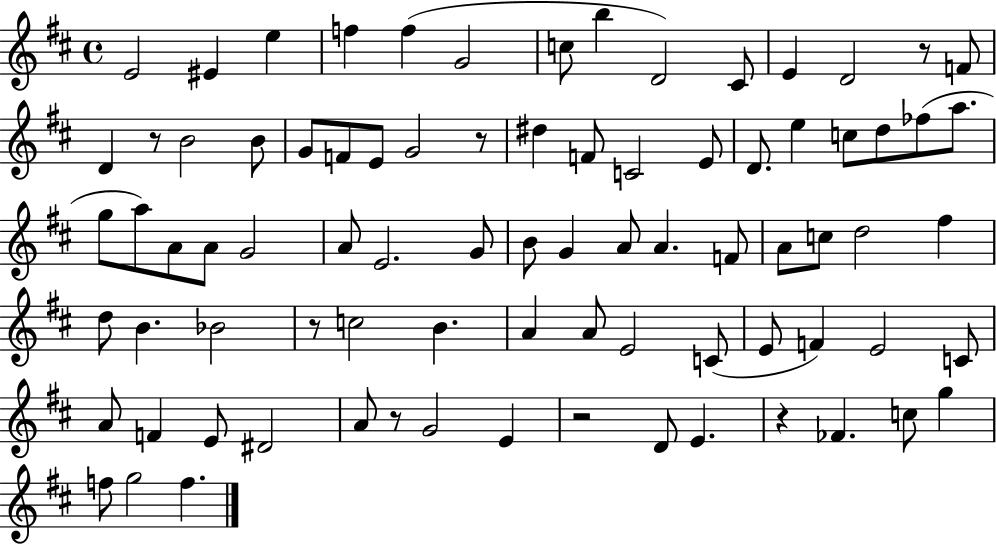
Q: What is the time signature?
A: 4/4